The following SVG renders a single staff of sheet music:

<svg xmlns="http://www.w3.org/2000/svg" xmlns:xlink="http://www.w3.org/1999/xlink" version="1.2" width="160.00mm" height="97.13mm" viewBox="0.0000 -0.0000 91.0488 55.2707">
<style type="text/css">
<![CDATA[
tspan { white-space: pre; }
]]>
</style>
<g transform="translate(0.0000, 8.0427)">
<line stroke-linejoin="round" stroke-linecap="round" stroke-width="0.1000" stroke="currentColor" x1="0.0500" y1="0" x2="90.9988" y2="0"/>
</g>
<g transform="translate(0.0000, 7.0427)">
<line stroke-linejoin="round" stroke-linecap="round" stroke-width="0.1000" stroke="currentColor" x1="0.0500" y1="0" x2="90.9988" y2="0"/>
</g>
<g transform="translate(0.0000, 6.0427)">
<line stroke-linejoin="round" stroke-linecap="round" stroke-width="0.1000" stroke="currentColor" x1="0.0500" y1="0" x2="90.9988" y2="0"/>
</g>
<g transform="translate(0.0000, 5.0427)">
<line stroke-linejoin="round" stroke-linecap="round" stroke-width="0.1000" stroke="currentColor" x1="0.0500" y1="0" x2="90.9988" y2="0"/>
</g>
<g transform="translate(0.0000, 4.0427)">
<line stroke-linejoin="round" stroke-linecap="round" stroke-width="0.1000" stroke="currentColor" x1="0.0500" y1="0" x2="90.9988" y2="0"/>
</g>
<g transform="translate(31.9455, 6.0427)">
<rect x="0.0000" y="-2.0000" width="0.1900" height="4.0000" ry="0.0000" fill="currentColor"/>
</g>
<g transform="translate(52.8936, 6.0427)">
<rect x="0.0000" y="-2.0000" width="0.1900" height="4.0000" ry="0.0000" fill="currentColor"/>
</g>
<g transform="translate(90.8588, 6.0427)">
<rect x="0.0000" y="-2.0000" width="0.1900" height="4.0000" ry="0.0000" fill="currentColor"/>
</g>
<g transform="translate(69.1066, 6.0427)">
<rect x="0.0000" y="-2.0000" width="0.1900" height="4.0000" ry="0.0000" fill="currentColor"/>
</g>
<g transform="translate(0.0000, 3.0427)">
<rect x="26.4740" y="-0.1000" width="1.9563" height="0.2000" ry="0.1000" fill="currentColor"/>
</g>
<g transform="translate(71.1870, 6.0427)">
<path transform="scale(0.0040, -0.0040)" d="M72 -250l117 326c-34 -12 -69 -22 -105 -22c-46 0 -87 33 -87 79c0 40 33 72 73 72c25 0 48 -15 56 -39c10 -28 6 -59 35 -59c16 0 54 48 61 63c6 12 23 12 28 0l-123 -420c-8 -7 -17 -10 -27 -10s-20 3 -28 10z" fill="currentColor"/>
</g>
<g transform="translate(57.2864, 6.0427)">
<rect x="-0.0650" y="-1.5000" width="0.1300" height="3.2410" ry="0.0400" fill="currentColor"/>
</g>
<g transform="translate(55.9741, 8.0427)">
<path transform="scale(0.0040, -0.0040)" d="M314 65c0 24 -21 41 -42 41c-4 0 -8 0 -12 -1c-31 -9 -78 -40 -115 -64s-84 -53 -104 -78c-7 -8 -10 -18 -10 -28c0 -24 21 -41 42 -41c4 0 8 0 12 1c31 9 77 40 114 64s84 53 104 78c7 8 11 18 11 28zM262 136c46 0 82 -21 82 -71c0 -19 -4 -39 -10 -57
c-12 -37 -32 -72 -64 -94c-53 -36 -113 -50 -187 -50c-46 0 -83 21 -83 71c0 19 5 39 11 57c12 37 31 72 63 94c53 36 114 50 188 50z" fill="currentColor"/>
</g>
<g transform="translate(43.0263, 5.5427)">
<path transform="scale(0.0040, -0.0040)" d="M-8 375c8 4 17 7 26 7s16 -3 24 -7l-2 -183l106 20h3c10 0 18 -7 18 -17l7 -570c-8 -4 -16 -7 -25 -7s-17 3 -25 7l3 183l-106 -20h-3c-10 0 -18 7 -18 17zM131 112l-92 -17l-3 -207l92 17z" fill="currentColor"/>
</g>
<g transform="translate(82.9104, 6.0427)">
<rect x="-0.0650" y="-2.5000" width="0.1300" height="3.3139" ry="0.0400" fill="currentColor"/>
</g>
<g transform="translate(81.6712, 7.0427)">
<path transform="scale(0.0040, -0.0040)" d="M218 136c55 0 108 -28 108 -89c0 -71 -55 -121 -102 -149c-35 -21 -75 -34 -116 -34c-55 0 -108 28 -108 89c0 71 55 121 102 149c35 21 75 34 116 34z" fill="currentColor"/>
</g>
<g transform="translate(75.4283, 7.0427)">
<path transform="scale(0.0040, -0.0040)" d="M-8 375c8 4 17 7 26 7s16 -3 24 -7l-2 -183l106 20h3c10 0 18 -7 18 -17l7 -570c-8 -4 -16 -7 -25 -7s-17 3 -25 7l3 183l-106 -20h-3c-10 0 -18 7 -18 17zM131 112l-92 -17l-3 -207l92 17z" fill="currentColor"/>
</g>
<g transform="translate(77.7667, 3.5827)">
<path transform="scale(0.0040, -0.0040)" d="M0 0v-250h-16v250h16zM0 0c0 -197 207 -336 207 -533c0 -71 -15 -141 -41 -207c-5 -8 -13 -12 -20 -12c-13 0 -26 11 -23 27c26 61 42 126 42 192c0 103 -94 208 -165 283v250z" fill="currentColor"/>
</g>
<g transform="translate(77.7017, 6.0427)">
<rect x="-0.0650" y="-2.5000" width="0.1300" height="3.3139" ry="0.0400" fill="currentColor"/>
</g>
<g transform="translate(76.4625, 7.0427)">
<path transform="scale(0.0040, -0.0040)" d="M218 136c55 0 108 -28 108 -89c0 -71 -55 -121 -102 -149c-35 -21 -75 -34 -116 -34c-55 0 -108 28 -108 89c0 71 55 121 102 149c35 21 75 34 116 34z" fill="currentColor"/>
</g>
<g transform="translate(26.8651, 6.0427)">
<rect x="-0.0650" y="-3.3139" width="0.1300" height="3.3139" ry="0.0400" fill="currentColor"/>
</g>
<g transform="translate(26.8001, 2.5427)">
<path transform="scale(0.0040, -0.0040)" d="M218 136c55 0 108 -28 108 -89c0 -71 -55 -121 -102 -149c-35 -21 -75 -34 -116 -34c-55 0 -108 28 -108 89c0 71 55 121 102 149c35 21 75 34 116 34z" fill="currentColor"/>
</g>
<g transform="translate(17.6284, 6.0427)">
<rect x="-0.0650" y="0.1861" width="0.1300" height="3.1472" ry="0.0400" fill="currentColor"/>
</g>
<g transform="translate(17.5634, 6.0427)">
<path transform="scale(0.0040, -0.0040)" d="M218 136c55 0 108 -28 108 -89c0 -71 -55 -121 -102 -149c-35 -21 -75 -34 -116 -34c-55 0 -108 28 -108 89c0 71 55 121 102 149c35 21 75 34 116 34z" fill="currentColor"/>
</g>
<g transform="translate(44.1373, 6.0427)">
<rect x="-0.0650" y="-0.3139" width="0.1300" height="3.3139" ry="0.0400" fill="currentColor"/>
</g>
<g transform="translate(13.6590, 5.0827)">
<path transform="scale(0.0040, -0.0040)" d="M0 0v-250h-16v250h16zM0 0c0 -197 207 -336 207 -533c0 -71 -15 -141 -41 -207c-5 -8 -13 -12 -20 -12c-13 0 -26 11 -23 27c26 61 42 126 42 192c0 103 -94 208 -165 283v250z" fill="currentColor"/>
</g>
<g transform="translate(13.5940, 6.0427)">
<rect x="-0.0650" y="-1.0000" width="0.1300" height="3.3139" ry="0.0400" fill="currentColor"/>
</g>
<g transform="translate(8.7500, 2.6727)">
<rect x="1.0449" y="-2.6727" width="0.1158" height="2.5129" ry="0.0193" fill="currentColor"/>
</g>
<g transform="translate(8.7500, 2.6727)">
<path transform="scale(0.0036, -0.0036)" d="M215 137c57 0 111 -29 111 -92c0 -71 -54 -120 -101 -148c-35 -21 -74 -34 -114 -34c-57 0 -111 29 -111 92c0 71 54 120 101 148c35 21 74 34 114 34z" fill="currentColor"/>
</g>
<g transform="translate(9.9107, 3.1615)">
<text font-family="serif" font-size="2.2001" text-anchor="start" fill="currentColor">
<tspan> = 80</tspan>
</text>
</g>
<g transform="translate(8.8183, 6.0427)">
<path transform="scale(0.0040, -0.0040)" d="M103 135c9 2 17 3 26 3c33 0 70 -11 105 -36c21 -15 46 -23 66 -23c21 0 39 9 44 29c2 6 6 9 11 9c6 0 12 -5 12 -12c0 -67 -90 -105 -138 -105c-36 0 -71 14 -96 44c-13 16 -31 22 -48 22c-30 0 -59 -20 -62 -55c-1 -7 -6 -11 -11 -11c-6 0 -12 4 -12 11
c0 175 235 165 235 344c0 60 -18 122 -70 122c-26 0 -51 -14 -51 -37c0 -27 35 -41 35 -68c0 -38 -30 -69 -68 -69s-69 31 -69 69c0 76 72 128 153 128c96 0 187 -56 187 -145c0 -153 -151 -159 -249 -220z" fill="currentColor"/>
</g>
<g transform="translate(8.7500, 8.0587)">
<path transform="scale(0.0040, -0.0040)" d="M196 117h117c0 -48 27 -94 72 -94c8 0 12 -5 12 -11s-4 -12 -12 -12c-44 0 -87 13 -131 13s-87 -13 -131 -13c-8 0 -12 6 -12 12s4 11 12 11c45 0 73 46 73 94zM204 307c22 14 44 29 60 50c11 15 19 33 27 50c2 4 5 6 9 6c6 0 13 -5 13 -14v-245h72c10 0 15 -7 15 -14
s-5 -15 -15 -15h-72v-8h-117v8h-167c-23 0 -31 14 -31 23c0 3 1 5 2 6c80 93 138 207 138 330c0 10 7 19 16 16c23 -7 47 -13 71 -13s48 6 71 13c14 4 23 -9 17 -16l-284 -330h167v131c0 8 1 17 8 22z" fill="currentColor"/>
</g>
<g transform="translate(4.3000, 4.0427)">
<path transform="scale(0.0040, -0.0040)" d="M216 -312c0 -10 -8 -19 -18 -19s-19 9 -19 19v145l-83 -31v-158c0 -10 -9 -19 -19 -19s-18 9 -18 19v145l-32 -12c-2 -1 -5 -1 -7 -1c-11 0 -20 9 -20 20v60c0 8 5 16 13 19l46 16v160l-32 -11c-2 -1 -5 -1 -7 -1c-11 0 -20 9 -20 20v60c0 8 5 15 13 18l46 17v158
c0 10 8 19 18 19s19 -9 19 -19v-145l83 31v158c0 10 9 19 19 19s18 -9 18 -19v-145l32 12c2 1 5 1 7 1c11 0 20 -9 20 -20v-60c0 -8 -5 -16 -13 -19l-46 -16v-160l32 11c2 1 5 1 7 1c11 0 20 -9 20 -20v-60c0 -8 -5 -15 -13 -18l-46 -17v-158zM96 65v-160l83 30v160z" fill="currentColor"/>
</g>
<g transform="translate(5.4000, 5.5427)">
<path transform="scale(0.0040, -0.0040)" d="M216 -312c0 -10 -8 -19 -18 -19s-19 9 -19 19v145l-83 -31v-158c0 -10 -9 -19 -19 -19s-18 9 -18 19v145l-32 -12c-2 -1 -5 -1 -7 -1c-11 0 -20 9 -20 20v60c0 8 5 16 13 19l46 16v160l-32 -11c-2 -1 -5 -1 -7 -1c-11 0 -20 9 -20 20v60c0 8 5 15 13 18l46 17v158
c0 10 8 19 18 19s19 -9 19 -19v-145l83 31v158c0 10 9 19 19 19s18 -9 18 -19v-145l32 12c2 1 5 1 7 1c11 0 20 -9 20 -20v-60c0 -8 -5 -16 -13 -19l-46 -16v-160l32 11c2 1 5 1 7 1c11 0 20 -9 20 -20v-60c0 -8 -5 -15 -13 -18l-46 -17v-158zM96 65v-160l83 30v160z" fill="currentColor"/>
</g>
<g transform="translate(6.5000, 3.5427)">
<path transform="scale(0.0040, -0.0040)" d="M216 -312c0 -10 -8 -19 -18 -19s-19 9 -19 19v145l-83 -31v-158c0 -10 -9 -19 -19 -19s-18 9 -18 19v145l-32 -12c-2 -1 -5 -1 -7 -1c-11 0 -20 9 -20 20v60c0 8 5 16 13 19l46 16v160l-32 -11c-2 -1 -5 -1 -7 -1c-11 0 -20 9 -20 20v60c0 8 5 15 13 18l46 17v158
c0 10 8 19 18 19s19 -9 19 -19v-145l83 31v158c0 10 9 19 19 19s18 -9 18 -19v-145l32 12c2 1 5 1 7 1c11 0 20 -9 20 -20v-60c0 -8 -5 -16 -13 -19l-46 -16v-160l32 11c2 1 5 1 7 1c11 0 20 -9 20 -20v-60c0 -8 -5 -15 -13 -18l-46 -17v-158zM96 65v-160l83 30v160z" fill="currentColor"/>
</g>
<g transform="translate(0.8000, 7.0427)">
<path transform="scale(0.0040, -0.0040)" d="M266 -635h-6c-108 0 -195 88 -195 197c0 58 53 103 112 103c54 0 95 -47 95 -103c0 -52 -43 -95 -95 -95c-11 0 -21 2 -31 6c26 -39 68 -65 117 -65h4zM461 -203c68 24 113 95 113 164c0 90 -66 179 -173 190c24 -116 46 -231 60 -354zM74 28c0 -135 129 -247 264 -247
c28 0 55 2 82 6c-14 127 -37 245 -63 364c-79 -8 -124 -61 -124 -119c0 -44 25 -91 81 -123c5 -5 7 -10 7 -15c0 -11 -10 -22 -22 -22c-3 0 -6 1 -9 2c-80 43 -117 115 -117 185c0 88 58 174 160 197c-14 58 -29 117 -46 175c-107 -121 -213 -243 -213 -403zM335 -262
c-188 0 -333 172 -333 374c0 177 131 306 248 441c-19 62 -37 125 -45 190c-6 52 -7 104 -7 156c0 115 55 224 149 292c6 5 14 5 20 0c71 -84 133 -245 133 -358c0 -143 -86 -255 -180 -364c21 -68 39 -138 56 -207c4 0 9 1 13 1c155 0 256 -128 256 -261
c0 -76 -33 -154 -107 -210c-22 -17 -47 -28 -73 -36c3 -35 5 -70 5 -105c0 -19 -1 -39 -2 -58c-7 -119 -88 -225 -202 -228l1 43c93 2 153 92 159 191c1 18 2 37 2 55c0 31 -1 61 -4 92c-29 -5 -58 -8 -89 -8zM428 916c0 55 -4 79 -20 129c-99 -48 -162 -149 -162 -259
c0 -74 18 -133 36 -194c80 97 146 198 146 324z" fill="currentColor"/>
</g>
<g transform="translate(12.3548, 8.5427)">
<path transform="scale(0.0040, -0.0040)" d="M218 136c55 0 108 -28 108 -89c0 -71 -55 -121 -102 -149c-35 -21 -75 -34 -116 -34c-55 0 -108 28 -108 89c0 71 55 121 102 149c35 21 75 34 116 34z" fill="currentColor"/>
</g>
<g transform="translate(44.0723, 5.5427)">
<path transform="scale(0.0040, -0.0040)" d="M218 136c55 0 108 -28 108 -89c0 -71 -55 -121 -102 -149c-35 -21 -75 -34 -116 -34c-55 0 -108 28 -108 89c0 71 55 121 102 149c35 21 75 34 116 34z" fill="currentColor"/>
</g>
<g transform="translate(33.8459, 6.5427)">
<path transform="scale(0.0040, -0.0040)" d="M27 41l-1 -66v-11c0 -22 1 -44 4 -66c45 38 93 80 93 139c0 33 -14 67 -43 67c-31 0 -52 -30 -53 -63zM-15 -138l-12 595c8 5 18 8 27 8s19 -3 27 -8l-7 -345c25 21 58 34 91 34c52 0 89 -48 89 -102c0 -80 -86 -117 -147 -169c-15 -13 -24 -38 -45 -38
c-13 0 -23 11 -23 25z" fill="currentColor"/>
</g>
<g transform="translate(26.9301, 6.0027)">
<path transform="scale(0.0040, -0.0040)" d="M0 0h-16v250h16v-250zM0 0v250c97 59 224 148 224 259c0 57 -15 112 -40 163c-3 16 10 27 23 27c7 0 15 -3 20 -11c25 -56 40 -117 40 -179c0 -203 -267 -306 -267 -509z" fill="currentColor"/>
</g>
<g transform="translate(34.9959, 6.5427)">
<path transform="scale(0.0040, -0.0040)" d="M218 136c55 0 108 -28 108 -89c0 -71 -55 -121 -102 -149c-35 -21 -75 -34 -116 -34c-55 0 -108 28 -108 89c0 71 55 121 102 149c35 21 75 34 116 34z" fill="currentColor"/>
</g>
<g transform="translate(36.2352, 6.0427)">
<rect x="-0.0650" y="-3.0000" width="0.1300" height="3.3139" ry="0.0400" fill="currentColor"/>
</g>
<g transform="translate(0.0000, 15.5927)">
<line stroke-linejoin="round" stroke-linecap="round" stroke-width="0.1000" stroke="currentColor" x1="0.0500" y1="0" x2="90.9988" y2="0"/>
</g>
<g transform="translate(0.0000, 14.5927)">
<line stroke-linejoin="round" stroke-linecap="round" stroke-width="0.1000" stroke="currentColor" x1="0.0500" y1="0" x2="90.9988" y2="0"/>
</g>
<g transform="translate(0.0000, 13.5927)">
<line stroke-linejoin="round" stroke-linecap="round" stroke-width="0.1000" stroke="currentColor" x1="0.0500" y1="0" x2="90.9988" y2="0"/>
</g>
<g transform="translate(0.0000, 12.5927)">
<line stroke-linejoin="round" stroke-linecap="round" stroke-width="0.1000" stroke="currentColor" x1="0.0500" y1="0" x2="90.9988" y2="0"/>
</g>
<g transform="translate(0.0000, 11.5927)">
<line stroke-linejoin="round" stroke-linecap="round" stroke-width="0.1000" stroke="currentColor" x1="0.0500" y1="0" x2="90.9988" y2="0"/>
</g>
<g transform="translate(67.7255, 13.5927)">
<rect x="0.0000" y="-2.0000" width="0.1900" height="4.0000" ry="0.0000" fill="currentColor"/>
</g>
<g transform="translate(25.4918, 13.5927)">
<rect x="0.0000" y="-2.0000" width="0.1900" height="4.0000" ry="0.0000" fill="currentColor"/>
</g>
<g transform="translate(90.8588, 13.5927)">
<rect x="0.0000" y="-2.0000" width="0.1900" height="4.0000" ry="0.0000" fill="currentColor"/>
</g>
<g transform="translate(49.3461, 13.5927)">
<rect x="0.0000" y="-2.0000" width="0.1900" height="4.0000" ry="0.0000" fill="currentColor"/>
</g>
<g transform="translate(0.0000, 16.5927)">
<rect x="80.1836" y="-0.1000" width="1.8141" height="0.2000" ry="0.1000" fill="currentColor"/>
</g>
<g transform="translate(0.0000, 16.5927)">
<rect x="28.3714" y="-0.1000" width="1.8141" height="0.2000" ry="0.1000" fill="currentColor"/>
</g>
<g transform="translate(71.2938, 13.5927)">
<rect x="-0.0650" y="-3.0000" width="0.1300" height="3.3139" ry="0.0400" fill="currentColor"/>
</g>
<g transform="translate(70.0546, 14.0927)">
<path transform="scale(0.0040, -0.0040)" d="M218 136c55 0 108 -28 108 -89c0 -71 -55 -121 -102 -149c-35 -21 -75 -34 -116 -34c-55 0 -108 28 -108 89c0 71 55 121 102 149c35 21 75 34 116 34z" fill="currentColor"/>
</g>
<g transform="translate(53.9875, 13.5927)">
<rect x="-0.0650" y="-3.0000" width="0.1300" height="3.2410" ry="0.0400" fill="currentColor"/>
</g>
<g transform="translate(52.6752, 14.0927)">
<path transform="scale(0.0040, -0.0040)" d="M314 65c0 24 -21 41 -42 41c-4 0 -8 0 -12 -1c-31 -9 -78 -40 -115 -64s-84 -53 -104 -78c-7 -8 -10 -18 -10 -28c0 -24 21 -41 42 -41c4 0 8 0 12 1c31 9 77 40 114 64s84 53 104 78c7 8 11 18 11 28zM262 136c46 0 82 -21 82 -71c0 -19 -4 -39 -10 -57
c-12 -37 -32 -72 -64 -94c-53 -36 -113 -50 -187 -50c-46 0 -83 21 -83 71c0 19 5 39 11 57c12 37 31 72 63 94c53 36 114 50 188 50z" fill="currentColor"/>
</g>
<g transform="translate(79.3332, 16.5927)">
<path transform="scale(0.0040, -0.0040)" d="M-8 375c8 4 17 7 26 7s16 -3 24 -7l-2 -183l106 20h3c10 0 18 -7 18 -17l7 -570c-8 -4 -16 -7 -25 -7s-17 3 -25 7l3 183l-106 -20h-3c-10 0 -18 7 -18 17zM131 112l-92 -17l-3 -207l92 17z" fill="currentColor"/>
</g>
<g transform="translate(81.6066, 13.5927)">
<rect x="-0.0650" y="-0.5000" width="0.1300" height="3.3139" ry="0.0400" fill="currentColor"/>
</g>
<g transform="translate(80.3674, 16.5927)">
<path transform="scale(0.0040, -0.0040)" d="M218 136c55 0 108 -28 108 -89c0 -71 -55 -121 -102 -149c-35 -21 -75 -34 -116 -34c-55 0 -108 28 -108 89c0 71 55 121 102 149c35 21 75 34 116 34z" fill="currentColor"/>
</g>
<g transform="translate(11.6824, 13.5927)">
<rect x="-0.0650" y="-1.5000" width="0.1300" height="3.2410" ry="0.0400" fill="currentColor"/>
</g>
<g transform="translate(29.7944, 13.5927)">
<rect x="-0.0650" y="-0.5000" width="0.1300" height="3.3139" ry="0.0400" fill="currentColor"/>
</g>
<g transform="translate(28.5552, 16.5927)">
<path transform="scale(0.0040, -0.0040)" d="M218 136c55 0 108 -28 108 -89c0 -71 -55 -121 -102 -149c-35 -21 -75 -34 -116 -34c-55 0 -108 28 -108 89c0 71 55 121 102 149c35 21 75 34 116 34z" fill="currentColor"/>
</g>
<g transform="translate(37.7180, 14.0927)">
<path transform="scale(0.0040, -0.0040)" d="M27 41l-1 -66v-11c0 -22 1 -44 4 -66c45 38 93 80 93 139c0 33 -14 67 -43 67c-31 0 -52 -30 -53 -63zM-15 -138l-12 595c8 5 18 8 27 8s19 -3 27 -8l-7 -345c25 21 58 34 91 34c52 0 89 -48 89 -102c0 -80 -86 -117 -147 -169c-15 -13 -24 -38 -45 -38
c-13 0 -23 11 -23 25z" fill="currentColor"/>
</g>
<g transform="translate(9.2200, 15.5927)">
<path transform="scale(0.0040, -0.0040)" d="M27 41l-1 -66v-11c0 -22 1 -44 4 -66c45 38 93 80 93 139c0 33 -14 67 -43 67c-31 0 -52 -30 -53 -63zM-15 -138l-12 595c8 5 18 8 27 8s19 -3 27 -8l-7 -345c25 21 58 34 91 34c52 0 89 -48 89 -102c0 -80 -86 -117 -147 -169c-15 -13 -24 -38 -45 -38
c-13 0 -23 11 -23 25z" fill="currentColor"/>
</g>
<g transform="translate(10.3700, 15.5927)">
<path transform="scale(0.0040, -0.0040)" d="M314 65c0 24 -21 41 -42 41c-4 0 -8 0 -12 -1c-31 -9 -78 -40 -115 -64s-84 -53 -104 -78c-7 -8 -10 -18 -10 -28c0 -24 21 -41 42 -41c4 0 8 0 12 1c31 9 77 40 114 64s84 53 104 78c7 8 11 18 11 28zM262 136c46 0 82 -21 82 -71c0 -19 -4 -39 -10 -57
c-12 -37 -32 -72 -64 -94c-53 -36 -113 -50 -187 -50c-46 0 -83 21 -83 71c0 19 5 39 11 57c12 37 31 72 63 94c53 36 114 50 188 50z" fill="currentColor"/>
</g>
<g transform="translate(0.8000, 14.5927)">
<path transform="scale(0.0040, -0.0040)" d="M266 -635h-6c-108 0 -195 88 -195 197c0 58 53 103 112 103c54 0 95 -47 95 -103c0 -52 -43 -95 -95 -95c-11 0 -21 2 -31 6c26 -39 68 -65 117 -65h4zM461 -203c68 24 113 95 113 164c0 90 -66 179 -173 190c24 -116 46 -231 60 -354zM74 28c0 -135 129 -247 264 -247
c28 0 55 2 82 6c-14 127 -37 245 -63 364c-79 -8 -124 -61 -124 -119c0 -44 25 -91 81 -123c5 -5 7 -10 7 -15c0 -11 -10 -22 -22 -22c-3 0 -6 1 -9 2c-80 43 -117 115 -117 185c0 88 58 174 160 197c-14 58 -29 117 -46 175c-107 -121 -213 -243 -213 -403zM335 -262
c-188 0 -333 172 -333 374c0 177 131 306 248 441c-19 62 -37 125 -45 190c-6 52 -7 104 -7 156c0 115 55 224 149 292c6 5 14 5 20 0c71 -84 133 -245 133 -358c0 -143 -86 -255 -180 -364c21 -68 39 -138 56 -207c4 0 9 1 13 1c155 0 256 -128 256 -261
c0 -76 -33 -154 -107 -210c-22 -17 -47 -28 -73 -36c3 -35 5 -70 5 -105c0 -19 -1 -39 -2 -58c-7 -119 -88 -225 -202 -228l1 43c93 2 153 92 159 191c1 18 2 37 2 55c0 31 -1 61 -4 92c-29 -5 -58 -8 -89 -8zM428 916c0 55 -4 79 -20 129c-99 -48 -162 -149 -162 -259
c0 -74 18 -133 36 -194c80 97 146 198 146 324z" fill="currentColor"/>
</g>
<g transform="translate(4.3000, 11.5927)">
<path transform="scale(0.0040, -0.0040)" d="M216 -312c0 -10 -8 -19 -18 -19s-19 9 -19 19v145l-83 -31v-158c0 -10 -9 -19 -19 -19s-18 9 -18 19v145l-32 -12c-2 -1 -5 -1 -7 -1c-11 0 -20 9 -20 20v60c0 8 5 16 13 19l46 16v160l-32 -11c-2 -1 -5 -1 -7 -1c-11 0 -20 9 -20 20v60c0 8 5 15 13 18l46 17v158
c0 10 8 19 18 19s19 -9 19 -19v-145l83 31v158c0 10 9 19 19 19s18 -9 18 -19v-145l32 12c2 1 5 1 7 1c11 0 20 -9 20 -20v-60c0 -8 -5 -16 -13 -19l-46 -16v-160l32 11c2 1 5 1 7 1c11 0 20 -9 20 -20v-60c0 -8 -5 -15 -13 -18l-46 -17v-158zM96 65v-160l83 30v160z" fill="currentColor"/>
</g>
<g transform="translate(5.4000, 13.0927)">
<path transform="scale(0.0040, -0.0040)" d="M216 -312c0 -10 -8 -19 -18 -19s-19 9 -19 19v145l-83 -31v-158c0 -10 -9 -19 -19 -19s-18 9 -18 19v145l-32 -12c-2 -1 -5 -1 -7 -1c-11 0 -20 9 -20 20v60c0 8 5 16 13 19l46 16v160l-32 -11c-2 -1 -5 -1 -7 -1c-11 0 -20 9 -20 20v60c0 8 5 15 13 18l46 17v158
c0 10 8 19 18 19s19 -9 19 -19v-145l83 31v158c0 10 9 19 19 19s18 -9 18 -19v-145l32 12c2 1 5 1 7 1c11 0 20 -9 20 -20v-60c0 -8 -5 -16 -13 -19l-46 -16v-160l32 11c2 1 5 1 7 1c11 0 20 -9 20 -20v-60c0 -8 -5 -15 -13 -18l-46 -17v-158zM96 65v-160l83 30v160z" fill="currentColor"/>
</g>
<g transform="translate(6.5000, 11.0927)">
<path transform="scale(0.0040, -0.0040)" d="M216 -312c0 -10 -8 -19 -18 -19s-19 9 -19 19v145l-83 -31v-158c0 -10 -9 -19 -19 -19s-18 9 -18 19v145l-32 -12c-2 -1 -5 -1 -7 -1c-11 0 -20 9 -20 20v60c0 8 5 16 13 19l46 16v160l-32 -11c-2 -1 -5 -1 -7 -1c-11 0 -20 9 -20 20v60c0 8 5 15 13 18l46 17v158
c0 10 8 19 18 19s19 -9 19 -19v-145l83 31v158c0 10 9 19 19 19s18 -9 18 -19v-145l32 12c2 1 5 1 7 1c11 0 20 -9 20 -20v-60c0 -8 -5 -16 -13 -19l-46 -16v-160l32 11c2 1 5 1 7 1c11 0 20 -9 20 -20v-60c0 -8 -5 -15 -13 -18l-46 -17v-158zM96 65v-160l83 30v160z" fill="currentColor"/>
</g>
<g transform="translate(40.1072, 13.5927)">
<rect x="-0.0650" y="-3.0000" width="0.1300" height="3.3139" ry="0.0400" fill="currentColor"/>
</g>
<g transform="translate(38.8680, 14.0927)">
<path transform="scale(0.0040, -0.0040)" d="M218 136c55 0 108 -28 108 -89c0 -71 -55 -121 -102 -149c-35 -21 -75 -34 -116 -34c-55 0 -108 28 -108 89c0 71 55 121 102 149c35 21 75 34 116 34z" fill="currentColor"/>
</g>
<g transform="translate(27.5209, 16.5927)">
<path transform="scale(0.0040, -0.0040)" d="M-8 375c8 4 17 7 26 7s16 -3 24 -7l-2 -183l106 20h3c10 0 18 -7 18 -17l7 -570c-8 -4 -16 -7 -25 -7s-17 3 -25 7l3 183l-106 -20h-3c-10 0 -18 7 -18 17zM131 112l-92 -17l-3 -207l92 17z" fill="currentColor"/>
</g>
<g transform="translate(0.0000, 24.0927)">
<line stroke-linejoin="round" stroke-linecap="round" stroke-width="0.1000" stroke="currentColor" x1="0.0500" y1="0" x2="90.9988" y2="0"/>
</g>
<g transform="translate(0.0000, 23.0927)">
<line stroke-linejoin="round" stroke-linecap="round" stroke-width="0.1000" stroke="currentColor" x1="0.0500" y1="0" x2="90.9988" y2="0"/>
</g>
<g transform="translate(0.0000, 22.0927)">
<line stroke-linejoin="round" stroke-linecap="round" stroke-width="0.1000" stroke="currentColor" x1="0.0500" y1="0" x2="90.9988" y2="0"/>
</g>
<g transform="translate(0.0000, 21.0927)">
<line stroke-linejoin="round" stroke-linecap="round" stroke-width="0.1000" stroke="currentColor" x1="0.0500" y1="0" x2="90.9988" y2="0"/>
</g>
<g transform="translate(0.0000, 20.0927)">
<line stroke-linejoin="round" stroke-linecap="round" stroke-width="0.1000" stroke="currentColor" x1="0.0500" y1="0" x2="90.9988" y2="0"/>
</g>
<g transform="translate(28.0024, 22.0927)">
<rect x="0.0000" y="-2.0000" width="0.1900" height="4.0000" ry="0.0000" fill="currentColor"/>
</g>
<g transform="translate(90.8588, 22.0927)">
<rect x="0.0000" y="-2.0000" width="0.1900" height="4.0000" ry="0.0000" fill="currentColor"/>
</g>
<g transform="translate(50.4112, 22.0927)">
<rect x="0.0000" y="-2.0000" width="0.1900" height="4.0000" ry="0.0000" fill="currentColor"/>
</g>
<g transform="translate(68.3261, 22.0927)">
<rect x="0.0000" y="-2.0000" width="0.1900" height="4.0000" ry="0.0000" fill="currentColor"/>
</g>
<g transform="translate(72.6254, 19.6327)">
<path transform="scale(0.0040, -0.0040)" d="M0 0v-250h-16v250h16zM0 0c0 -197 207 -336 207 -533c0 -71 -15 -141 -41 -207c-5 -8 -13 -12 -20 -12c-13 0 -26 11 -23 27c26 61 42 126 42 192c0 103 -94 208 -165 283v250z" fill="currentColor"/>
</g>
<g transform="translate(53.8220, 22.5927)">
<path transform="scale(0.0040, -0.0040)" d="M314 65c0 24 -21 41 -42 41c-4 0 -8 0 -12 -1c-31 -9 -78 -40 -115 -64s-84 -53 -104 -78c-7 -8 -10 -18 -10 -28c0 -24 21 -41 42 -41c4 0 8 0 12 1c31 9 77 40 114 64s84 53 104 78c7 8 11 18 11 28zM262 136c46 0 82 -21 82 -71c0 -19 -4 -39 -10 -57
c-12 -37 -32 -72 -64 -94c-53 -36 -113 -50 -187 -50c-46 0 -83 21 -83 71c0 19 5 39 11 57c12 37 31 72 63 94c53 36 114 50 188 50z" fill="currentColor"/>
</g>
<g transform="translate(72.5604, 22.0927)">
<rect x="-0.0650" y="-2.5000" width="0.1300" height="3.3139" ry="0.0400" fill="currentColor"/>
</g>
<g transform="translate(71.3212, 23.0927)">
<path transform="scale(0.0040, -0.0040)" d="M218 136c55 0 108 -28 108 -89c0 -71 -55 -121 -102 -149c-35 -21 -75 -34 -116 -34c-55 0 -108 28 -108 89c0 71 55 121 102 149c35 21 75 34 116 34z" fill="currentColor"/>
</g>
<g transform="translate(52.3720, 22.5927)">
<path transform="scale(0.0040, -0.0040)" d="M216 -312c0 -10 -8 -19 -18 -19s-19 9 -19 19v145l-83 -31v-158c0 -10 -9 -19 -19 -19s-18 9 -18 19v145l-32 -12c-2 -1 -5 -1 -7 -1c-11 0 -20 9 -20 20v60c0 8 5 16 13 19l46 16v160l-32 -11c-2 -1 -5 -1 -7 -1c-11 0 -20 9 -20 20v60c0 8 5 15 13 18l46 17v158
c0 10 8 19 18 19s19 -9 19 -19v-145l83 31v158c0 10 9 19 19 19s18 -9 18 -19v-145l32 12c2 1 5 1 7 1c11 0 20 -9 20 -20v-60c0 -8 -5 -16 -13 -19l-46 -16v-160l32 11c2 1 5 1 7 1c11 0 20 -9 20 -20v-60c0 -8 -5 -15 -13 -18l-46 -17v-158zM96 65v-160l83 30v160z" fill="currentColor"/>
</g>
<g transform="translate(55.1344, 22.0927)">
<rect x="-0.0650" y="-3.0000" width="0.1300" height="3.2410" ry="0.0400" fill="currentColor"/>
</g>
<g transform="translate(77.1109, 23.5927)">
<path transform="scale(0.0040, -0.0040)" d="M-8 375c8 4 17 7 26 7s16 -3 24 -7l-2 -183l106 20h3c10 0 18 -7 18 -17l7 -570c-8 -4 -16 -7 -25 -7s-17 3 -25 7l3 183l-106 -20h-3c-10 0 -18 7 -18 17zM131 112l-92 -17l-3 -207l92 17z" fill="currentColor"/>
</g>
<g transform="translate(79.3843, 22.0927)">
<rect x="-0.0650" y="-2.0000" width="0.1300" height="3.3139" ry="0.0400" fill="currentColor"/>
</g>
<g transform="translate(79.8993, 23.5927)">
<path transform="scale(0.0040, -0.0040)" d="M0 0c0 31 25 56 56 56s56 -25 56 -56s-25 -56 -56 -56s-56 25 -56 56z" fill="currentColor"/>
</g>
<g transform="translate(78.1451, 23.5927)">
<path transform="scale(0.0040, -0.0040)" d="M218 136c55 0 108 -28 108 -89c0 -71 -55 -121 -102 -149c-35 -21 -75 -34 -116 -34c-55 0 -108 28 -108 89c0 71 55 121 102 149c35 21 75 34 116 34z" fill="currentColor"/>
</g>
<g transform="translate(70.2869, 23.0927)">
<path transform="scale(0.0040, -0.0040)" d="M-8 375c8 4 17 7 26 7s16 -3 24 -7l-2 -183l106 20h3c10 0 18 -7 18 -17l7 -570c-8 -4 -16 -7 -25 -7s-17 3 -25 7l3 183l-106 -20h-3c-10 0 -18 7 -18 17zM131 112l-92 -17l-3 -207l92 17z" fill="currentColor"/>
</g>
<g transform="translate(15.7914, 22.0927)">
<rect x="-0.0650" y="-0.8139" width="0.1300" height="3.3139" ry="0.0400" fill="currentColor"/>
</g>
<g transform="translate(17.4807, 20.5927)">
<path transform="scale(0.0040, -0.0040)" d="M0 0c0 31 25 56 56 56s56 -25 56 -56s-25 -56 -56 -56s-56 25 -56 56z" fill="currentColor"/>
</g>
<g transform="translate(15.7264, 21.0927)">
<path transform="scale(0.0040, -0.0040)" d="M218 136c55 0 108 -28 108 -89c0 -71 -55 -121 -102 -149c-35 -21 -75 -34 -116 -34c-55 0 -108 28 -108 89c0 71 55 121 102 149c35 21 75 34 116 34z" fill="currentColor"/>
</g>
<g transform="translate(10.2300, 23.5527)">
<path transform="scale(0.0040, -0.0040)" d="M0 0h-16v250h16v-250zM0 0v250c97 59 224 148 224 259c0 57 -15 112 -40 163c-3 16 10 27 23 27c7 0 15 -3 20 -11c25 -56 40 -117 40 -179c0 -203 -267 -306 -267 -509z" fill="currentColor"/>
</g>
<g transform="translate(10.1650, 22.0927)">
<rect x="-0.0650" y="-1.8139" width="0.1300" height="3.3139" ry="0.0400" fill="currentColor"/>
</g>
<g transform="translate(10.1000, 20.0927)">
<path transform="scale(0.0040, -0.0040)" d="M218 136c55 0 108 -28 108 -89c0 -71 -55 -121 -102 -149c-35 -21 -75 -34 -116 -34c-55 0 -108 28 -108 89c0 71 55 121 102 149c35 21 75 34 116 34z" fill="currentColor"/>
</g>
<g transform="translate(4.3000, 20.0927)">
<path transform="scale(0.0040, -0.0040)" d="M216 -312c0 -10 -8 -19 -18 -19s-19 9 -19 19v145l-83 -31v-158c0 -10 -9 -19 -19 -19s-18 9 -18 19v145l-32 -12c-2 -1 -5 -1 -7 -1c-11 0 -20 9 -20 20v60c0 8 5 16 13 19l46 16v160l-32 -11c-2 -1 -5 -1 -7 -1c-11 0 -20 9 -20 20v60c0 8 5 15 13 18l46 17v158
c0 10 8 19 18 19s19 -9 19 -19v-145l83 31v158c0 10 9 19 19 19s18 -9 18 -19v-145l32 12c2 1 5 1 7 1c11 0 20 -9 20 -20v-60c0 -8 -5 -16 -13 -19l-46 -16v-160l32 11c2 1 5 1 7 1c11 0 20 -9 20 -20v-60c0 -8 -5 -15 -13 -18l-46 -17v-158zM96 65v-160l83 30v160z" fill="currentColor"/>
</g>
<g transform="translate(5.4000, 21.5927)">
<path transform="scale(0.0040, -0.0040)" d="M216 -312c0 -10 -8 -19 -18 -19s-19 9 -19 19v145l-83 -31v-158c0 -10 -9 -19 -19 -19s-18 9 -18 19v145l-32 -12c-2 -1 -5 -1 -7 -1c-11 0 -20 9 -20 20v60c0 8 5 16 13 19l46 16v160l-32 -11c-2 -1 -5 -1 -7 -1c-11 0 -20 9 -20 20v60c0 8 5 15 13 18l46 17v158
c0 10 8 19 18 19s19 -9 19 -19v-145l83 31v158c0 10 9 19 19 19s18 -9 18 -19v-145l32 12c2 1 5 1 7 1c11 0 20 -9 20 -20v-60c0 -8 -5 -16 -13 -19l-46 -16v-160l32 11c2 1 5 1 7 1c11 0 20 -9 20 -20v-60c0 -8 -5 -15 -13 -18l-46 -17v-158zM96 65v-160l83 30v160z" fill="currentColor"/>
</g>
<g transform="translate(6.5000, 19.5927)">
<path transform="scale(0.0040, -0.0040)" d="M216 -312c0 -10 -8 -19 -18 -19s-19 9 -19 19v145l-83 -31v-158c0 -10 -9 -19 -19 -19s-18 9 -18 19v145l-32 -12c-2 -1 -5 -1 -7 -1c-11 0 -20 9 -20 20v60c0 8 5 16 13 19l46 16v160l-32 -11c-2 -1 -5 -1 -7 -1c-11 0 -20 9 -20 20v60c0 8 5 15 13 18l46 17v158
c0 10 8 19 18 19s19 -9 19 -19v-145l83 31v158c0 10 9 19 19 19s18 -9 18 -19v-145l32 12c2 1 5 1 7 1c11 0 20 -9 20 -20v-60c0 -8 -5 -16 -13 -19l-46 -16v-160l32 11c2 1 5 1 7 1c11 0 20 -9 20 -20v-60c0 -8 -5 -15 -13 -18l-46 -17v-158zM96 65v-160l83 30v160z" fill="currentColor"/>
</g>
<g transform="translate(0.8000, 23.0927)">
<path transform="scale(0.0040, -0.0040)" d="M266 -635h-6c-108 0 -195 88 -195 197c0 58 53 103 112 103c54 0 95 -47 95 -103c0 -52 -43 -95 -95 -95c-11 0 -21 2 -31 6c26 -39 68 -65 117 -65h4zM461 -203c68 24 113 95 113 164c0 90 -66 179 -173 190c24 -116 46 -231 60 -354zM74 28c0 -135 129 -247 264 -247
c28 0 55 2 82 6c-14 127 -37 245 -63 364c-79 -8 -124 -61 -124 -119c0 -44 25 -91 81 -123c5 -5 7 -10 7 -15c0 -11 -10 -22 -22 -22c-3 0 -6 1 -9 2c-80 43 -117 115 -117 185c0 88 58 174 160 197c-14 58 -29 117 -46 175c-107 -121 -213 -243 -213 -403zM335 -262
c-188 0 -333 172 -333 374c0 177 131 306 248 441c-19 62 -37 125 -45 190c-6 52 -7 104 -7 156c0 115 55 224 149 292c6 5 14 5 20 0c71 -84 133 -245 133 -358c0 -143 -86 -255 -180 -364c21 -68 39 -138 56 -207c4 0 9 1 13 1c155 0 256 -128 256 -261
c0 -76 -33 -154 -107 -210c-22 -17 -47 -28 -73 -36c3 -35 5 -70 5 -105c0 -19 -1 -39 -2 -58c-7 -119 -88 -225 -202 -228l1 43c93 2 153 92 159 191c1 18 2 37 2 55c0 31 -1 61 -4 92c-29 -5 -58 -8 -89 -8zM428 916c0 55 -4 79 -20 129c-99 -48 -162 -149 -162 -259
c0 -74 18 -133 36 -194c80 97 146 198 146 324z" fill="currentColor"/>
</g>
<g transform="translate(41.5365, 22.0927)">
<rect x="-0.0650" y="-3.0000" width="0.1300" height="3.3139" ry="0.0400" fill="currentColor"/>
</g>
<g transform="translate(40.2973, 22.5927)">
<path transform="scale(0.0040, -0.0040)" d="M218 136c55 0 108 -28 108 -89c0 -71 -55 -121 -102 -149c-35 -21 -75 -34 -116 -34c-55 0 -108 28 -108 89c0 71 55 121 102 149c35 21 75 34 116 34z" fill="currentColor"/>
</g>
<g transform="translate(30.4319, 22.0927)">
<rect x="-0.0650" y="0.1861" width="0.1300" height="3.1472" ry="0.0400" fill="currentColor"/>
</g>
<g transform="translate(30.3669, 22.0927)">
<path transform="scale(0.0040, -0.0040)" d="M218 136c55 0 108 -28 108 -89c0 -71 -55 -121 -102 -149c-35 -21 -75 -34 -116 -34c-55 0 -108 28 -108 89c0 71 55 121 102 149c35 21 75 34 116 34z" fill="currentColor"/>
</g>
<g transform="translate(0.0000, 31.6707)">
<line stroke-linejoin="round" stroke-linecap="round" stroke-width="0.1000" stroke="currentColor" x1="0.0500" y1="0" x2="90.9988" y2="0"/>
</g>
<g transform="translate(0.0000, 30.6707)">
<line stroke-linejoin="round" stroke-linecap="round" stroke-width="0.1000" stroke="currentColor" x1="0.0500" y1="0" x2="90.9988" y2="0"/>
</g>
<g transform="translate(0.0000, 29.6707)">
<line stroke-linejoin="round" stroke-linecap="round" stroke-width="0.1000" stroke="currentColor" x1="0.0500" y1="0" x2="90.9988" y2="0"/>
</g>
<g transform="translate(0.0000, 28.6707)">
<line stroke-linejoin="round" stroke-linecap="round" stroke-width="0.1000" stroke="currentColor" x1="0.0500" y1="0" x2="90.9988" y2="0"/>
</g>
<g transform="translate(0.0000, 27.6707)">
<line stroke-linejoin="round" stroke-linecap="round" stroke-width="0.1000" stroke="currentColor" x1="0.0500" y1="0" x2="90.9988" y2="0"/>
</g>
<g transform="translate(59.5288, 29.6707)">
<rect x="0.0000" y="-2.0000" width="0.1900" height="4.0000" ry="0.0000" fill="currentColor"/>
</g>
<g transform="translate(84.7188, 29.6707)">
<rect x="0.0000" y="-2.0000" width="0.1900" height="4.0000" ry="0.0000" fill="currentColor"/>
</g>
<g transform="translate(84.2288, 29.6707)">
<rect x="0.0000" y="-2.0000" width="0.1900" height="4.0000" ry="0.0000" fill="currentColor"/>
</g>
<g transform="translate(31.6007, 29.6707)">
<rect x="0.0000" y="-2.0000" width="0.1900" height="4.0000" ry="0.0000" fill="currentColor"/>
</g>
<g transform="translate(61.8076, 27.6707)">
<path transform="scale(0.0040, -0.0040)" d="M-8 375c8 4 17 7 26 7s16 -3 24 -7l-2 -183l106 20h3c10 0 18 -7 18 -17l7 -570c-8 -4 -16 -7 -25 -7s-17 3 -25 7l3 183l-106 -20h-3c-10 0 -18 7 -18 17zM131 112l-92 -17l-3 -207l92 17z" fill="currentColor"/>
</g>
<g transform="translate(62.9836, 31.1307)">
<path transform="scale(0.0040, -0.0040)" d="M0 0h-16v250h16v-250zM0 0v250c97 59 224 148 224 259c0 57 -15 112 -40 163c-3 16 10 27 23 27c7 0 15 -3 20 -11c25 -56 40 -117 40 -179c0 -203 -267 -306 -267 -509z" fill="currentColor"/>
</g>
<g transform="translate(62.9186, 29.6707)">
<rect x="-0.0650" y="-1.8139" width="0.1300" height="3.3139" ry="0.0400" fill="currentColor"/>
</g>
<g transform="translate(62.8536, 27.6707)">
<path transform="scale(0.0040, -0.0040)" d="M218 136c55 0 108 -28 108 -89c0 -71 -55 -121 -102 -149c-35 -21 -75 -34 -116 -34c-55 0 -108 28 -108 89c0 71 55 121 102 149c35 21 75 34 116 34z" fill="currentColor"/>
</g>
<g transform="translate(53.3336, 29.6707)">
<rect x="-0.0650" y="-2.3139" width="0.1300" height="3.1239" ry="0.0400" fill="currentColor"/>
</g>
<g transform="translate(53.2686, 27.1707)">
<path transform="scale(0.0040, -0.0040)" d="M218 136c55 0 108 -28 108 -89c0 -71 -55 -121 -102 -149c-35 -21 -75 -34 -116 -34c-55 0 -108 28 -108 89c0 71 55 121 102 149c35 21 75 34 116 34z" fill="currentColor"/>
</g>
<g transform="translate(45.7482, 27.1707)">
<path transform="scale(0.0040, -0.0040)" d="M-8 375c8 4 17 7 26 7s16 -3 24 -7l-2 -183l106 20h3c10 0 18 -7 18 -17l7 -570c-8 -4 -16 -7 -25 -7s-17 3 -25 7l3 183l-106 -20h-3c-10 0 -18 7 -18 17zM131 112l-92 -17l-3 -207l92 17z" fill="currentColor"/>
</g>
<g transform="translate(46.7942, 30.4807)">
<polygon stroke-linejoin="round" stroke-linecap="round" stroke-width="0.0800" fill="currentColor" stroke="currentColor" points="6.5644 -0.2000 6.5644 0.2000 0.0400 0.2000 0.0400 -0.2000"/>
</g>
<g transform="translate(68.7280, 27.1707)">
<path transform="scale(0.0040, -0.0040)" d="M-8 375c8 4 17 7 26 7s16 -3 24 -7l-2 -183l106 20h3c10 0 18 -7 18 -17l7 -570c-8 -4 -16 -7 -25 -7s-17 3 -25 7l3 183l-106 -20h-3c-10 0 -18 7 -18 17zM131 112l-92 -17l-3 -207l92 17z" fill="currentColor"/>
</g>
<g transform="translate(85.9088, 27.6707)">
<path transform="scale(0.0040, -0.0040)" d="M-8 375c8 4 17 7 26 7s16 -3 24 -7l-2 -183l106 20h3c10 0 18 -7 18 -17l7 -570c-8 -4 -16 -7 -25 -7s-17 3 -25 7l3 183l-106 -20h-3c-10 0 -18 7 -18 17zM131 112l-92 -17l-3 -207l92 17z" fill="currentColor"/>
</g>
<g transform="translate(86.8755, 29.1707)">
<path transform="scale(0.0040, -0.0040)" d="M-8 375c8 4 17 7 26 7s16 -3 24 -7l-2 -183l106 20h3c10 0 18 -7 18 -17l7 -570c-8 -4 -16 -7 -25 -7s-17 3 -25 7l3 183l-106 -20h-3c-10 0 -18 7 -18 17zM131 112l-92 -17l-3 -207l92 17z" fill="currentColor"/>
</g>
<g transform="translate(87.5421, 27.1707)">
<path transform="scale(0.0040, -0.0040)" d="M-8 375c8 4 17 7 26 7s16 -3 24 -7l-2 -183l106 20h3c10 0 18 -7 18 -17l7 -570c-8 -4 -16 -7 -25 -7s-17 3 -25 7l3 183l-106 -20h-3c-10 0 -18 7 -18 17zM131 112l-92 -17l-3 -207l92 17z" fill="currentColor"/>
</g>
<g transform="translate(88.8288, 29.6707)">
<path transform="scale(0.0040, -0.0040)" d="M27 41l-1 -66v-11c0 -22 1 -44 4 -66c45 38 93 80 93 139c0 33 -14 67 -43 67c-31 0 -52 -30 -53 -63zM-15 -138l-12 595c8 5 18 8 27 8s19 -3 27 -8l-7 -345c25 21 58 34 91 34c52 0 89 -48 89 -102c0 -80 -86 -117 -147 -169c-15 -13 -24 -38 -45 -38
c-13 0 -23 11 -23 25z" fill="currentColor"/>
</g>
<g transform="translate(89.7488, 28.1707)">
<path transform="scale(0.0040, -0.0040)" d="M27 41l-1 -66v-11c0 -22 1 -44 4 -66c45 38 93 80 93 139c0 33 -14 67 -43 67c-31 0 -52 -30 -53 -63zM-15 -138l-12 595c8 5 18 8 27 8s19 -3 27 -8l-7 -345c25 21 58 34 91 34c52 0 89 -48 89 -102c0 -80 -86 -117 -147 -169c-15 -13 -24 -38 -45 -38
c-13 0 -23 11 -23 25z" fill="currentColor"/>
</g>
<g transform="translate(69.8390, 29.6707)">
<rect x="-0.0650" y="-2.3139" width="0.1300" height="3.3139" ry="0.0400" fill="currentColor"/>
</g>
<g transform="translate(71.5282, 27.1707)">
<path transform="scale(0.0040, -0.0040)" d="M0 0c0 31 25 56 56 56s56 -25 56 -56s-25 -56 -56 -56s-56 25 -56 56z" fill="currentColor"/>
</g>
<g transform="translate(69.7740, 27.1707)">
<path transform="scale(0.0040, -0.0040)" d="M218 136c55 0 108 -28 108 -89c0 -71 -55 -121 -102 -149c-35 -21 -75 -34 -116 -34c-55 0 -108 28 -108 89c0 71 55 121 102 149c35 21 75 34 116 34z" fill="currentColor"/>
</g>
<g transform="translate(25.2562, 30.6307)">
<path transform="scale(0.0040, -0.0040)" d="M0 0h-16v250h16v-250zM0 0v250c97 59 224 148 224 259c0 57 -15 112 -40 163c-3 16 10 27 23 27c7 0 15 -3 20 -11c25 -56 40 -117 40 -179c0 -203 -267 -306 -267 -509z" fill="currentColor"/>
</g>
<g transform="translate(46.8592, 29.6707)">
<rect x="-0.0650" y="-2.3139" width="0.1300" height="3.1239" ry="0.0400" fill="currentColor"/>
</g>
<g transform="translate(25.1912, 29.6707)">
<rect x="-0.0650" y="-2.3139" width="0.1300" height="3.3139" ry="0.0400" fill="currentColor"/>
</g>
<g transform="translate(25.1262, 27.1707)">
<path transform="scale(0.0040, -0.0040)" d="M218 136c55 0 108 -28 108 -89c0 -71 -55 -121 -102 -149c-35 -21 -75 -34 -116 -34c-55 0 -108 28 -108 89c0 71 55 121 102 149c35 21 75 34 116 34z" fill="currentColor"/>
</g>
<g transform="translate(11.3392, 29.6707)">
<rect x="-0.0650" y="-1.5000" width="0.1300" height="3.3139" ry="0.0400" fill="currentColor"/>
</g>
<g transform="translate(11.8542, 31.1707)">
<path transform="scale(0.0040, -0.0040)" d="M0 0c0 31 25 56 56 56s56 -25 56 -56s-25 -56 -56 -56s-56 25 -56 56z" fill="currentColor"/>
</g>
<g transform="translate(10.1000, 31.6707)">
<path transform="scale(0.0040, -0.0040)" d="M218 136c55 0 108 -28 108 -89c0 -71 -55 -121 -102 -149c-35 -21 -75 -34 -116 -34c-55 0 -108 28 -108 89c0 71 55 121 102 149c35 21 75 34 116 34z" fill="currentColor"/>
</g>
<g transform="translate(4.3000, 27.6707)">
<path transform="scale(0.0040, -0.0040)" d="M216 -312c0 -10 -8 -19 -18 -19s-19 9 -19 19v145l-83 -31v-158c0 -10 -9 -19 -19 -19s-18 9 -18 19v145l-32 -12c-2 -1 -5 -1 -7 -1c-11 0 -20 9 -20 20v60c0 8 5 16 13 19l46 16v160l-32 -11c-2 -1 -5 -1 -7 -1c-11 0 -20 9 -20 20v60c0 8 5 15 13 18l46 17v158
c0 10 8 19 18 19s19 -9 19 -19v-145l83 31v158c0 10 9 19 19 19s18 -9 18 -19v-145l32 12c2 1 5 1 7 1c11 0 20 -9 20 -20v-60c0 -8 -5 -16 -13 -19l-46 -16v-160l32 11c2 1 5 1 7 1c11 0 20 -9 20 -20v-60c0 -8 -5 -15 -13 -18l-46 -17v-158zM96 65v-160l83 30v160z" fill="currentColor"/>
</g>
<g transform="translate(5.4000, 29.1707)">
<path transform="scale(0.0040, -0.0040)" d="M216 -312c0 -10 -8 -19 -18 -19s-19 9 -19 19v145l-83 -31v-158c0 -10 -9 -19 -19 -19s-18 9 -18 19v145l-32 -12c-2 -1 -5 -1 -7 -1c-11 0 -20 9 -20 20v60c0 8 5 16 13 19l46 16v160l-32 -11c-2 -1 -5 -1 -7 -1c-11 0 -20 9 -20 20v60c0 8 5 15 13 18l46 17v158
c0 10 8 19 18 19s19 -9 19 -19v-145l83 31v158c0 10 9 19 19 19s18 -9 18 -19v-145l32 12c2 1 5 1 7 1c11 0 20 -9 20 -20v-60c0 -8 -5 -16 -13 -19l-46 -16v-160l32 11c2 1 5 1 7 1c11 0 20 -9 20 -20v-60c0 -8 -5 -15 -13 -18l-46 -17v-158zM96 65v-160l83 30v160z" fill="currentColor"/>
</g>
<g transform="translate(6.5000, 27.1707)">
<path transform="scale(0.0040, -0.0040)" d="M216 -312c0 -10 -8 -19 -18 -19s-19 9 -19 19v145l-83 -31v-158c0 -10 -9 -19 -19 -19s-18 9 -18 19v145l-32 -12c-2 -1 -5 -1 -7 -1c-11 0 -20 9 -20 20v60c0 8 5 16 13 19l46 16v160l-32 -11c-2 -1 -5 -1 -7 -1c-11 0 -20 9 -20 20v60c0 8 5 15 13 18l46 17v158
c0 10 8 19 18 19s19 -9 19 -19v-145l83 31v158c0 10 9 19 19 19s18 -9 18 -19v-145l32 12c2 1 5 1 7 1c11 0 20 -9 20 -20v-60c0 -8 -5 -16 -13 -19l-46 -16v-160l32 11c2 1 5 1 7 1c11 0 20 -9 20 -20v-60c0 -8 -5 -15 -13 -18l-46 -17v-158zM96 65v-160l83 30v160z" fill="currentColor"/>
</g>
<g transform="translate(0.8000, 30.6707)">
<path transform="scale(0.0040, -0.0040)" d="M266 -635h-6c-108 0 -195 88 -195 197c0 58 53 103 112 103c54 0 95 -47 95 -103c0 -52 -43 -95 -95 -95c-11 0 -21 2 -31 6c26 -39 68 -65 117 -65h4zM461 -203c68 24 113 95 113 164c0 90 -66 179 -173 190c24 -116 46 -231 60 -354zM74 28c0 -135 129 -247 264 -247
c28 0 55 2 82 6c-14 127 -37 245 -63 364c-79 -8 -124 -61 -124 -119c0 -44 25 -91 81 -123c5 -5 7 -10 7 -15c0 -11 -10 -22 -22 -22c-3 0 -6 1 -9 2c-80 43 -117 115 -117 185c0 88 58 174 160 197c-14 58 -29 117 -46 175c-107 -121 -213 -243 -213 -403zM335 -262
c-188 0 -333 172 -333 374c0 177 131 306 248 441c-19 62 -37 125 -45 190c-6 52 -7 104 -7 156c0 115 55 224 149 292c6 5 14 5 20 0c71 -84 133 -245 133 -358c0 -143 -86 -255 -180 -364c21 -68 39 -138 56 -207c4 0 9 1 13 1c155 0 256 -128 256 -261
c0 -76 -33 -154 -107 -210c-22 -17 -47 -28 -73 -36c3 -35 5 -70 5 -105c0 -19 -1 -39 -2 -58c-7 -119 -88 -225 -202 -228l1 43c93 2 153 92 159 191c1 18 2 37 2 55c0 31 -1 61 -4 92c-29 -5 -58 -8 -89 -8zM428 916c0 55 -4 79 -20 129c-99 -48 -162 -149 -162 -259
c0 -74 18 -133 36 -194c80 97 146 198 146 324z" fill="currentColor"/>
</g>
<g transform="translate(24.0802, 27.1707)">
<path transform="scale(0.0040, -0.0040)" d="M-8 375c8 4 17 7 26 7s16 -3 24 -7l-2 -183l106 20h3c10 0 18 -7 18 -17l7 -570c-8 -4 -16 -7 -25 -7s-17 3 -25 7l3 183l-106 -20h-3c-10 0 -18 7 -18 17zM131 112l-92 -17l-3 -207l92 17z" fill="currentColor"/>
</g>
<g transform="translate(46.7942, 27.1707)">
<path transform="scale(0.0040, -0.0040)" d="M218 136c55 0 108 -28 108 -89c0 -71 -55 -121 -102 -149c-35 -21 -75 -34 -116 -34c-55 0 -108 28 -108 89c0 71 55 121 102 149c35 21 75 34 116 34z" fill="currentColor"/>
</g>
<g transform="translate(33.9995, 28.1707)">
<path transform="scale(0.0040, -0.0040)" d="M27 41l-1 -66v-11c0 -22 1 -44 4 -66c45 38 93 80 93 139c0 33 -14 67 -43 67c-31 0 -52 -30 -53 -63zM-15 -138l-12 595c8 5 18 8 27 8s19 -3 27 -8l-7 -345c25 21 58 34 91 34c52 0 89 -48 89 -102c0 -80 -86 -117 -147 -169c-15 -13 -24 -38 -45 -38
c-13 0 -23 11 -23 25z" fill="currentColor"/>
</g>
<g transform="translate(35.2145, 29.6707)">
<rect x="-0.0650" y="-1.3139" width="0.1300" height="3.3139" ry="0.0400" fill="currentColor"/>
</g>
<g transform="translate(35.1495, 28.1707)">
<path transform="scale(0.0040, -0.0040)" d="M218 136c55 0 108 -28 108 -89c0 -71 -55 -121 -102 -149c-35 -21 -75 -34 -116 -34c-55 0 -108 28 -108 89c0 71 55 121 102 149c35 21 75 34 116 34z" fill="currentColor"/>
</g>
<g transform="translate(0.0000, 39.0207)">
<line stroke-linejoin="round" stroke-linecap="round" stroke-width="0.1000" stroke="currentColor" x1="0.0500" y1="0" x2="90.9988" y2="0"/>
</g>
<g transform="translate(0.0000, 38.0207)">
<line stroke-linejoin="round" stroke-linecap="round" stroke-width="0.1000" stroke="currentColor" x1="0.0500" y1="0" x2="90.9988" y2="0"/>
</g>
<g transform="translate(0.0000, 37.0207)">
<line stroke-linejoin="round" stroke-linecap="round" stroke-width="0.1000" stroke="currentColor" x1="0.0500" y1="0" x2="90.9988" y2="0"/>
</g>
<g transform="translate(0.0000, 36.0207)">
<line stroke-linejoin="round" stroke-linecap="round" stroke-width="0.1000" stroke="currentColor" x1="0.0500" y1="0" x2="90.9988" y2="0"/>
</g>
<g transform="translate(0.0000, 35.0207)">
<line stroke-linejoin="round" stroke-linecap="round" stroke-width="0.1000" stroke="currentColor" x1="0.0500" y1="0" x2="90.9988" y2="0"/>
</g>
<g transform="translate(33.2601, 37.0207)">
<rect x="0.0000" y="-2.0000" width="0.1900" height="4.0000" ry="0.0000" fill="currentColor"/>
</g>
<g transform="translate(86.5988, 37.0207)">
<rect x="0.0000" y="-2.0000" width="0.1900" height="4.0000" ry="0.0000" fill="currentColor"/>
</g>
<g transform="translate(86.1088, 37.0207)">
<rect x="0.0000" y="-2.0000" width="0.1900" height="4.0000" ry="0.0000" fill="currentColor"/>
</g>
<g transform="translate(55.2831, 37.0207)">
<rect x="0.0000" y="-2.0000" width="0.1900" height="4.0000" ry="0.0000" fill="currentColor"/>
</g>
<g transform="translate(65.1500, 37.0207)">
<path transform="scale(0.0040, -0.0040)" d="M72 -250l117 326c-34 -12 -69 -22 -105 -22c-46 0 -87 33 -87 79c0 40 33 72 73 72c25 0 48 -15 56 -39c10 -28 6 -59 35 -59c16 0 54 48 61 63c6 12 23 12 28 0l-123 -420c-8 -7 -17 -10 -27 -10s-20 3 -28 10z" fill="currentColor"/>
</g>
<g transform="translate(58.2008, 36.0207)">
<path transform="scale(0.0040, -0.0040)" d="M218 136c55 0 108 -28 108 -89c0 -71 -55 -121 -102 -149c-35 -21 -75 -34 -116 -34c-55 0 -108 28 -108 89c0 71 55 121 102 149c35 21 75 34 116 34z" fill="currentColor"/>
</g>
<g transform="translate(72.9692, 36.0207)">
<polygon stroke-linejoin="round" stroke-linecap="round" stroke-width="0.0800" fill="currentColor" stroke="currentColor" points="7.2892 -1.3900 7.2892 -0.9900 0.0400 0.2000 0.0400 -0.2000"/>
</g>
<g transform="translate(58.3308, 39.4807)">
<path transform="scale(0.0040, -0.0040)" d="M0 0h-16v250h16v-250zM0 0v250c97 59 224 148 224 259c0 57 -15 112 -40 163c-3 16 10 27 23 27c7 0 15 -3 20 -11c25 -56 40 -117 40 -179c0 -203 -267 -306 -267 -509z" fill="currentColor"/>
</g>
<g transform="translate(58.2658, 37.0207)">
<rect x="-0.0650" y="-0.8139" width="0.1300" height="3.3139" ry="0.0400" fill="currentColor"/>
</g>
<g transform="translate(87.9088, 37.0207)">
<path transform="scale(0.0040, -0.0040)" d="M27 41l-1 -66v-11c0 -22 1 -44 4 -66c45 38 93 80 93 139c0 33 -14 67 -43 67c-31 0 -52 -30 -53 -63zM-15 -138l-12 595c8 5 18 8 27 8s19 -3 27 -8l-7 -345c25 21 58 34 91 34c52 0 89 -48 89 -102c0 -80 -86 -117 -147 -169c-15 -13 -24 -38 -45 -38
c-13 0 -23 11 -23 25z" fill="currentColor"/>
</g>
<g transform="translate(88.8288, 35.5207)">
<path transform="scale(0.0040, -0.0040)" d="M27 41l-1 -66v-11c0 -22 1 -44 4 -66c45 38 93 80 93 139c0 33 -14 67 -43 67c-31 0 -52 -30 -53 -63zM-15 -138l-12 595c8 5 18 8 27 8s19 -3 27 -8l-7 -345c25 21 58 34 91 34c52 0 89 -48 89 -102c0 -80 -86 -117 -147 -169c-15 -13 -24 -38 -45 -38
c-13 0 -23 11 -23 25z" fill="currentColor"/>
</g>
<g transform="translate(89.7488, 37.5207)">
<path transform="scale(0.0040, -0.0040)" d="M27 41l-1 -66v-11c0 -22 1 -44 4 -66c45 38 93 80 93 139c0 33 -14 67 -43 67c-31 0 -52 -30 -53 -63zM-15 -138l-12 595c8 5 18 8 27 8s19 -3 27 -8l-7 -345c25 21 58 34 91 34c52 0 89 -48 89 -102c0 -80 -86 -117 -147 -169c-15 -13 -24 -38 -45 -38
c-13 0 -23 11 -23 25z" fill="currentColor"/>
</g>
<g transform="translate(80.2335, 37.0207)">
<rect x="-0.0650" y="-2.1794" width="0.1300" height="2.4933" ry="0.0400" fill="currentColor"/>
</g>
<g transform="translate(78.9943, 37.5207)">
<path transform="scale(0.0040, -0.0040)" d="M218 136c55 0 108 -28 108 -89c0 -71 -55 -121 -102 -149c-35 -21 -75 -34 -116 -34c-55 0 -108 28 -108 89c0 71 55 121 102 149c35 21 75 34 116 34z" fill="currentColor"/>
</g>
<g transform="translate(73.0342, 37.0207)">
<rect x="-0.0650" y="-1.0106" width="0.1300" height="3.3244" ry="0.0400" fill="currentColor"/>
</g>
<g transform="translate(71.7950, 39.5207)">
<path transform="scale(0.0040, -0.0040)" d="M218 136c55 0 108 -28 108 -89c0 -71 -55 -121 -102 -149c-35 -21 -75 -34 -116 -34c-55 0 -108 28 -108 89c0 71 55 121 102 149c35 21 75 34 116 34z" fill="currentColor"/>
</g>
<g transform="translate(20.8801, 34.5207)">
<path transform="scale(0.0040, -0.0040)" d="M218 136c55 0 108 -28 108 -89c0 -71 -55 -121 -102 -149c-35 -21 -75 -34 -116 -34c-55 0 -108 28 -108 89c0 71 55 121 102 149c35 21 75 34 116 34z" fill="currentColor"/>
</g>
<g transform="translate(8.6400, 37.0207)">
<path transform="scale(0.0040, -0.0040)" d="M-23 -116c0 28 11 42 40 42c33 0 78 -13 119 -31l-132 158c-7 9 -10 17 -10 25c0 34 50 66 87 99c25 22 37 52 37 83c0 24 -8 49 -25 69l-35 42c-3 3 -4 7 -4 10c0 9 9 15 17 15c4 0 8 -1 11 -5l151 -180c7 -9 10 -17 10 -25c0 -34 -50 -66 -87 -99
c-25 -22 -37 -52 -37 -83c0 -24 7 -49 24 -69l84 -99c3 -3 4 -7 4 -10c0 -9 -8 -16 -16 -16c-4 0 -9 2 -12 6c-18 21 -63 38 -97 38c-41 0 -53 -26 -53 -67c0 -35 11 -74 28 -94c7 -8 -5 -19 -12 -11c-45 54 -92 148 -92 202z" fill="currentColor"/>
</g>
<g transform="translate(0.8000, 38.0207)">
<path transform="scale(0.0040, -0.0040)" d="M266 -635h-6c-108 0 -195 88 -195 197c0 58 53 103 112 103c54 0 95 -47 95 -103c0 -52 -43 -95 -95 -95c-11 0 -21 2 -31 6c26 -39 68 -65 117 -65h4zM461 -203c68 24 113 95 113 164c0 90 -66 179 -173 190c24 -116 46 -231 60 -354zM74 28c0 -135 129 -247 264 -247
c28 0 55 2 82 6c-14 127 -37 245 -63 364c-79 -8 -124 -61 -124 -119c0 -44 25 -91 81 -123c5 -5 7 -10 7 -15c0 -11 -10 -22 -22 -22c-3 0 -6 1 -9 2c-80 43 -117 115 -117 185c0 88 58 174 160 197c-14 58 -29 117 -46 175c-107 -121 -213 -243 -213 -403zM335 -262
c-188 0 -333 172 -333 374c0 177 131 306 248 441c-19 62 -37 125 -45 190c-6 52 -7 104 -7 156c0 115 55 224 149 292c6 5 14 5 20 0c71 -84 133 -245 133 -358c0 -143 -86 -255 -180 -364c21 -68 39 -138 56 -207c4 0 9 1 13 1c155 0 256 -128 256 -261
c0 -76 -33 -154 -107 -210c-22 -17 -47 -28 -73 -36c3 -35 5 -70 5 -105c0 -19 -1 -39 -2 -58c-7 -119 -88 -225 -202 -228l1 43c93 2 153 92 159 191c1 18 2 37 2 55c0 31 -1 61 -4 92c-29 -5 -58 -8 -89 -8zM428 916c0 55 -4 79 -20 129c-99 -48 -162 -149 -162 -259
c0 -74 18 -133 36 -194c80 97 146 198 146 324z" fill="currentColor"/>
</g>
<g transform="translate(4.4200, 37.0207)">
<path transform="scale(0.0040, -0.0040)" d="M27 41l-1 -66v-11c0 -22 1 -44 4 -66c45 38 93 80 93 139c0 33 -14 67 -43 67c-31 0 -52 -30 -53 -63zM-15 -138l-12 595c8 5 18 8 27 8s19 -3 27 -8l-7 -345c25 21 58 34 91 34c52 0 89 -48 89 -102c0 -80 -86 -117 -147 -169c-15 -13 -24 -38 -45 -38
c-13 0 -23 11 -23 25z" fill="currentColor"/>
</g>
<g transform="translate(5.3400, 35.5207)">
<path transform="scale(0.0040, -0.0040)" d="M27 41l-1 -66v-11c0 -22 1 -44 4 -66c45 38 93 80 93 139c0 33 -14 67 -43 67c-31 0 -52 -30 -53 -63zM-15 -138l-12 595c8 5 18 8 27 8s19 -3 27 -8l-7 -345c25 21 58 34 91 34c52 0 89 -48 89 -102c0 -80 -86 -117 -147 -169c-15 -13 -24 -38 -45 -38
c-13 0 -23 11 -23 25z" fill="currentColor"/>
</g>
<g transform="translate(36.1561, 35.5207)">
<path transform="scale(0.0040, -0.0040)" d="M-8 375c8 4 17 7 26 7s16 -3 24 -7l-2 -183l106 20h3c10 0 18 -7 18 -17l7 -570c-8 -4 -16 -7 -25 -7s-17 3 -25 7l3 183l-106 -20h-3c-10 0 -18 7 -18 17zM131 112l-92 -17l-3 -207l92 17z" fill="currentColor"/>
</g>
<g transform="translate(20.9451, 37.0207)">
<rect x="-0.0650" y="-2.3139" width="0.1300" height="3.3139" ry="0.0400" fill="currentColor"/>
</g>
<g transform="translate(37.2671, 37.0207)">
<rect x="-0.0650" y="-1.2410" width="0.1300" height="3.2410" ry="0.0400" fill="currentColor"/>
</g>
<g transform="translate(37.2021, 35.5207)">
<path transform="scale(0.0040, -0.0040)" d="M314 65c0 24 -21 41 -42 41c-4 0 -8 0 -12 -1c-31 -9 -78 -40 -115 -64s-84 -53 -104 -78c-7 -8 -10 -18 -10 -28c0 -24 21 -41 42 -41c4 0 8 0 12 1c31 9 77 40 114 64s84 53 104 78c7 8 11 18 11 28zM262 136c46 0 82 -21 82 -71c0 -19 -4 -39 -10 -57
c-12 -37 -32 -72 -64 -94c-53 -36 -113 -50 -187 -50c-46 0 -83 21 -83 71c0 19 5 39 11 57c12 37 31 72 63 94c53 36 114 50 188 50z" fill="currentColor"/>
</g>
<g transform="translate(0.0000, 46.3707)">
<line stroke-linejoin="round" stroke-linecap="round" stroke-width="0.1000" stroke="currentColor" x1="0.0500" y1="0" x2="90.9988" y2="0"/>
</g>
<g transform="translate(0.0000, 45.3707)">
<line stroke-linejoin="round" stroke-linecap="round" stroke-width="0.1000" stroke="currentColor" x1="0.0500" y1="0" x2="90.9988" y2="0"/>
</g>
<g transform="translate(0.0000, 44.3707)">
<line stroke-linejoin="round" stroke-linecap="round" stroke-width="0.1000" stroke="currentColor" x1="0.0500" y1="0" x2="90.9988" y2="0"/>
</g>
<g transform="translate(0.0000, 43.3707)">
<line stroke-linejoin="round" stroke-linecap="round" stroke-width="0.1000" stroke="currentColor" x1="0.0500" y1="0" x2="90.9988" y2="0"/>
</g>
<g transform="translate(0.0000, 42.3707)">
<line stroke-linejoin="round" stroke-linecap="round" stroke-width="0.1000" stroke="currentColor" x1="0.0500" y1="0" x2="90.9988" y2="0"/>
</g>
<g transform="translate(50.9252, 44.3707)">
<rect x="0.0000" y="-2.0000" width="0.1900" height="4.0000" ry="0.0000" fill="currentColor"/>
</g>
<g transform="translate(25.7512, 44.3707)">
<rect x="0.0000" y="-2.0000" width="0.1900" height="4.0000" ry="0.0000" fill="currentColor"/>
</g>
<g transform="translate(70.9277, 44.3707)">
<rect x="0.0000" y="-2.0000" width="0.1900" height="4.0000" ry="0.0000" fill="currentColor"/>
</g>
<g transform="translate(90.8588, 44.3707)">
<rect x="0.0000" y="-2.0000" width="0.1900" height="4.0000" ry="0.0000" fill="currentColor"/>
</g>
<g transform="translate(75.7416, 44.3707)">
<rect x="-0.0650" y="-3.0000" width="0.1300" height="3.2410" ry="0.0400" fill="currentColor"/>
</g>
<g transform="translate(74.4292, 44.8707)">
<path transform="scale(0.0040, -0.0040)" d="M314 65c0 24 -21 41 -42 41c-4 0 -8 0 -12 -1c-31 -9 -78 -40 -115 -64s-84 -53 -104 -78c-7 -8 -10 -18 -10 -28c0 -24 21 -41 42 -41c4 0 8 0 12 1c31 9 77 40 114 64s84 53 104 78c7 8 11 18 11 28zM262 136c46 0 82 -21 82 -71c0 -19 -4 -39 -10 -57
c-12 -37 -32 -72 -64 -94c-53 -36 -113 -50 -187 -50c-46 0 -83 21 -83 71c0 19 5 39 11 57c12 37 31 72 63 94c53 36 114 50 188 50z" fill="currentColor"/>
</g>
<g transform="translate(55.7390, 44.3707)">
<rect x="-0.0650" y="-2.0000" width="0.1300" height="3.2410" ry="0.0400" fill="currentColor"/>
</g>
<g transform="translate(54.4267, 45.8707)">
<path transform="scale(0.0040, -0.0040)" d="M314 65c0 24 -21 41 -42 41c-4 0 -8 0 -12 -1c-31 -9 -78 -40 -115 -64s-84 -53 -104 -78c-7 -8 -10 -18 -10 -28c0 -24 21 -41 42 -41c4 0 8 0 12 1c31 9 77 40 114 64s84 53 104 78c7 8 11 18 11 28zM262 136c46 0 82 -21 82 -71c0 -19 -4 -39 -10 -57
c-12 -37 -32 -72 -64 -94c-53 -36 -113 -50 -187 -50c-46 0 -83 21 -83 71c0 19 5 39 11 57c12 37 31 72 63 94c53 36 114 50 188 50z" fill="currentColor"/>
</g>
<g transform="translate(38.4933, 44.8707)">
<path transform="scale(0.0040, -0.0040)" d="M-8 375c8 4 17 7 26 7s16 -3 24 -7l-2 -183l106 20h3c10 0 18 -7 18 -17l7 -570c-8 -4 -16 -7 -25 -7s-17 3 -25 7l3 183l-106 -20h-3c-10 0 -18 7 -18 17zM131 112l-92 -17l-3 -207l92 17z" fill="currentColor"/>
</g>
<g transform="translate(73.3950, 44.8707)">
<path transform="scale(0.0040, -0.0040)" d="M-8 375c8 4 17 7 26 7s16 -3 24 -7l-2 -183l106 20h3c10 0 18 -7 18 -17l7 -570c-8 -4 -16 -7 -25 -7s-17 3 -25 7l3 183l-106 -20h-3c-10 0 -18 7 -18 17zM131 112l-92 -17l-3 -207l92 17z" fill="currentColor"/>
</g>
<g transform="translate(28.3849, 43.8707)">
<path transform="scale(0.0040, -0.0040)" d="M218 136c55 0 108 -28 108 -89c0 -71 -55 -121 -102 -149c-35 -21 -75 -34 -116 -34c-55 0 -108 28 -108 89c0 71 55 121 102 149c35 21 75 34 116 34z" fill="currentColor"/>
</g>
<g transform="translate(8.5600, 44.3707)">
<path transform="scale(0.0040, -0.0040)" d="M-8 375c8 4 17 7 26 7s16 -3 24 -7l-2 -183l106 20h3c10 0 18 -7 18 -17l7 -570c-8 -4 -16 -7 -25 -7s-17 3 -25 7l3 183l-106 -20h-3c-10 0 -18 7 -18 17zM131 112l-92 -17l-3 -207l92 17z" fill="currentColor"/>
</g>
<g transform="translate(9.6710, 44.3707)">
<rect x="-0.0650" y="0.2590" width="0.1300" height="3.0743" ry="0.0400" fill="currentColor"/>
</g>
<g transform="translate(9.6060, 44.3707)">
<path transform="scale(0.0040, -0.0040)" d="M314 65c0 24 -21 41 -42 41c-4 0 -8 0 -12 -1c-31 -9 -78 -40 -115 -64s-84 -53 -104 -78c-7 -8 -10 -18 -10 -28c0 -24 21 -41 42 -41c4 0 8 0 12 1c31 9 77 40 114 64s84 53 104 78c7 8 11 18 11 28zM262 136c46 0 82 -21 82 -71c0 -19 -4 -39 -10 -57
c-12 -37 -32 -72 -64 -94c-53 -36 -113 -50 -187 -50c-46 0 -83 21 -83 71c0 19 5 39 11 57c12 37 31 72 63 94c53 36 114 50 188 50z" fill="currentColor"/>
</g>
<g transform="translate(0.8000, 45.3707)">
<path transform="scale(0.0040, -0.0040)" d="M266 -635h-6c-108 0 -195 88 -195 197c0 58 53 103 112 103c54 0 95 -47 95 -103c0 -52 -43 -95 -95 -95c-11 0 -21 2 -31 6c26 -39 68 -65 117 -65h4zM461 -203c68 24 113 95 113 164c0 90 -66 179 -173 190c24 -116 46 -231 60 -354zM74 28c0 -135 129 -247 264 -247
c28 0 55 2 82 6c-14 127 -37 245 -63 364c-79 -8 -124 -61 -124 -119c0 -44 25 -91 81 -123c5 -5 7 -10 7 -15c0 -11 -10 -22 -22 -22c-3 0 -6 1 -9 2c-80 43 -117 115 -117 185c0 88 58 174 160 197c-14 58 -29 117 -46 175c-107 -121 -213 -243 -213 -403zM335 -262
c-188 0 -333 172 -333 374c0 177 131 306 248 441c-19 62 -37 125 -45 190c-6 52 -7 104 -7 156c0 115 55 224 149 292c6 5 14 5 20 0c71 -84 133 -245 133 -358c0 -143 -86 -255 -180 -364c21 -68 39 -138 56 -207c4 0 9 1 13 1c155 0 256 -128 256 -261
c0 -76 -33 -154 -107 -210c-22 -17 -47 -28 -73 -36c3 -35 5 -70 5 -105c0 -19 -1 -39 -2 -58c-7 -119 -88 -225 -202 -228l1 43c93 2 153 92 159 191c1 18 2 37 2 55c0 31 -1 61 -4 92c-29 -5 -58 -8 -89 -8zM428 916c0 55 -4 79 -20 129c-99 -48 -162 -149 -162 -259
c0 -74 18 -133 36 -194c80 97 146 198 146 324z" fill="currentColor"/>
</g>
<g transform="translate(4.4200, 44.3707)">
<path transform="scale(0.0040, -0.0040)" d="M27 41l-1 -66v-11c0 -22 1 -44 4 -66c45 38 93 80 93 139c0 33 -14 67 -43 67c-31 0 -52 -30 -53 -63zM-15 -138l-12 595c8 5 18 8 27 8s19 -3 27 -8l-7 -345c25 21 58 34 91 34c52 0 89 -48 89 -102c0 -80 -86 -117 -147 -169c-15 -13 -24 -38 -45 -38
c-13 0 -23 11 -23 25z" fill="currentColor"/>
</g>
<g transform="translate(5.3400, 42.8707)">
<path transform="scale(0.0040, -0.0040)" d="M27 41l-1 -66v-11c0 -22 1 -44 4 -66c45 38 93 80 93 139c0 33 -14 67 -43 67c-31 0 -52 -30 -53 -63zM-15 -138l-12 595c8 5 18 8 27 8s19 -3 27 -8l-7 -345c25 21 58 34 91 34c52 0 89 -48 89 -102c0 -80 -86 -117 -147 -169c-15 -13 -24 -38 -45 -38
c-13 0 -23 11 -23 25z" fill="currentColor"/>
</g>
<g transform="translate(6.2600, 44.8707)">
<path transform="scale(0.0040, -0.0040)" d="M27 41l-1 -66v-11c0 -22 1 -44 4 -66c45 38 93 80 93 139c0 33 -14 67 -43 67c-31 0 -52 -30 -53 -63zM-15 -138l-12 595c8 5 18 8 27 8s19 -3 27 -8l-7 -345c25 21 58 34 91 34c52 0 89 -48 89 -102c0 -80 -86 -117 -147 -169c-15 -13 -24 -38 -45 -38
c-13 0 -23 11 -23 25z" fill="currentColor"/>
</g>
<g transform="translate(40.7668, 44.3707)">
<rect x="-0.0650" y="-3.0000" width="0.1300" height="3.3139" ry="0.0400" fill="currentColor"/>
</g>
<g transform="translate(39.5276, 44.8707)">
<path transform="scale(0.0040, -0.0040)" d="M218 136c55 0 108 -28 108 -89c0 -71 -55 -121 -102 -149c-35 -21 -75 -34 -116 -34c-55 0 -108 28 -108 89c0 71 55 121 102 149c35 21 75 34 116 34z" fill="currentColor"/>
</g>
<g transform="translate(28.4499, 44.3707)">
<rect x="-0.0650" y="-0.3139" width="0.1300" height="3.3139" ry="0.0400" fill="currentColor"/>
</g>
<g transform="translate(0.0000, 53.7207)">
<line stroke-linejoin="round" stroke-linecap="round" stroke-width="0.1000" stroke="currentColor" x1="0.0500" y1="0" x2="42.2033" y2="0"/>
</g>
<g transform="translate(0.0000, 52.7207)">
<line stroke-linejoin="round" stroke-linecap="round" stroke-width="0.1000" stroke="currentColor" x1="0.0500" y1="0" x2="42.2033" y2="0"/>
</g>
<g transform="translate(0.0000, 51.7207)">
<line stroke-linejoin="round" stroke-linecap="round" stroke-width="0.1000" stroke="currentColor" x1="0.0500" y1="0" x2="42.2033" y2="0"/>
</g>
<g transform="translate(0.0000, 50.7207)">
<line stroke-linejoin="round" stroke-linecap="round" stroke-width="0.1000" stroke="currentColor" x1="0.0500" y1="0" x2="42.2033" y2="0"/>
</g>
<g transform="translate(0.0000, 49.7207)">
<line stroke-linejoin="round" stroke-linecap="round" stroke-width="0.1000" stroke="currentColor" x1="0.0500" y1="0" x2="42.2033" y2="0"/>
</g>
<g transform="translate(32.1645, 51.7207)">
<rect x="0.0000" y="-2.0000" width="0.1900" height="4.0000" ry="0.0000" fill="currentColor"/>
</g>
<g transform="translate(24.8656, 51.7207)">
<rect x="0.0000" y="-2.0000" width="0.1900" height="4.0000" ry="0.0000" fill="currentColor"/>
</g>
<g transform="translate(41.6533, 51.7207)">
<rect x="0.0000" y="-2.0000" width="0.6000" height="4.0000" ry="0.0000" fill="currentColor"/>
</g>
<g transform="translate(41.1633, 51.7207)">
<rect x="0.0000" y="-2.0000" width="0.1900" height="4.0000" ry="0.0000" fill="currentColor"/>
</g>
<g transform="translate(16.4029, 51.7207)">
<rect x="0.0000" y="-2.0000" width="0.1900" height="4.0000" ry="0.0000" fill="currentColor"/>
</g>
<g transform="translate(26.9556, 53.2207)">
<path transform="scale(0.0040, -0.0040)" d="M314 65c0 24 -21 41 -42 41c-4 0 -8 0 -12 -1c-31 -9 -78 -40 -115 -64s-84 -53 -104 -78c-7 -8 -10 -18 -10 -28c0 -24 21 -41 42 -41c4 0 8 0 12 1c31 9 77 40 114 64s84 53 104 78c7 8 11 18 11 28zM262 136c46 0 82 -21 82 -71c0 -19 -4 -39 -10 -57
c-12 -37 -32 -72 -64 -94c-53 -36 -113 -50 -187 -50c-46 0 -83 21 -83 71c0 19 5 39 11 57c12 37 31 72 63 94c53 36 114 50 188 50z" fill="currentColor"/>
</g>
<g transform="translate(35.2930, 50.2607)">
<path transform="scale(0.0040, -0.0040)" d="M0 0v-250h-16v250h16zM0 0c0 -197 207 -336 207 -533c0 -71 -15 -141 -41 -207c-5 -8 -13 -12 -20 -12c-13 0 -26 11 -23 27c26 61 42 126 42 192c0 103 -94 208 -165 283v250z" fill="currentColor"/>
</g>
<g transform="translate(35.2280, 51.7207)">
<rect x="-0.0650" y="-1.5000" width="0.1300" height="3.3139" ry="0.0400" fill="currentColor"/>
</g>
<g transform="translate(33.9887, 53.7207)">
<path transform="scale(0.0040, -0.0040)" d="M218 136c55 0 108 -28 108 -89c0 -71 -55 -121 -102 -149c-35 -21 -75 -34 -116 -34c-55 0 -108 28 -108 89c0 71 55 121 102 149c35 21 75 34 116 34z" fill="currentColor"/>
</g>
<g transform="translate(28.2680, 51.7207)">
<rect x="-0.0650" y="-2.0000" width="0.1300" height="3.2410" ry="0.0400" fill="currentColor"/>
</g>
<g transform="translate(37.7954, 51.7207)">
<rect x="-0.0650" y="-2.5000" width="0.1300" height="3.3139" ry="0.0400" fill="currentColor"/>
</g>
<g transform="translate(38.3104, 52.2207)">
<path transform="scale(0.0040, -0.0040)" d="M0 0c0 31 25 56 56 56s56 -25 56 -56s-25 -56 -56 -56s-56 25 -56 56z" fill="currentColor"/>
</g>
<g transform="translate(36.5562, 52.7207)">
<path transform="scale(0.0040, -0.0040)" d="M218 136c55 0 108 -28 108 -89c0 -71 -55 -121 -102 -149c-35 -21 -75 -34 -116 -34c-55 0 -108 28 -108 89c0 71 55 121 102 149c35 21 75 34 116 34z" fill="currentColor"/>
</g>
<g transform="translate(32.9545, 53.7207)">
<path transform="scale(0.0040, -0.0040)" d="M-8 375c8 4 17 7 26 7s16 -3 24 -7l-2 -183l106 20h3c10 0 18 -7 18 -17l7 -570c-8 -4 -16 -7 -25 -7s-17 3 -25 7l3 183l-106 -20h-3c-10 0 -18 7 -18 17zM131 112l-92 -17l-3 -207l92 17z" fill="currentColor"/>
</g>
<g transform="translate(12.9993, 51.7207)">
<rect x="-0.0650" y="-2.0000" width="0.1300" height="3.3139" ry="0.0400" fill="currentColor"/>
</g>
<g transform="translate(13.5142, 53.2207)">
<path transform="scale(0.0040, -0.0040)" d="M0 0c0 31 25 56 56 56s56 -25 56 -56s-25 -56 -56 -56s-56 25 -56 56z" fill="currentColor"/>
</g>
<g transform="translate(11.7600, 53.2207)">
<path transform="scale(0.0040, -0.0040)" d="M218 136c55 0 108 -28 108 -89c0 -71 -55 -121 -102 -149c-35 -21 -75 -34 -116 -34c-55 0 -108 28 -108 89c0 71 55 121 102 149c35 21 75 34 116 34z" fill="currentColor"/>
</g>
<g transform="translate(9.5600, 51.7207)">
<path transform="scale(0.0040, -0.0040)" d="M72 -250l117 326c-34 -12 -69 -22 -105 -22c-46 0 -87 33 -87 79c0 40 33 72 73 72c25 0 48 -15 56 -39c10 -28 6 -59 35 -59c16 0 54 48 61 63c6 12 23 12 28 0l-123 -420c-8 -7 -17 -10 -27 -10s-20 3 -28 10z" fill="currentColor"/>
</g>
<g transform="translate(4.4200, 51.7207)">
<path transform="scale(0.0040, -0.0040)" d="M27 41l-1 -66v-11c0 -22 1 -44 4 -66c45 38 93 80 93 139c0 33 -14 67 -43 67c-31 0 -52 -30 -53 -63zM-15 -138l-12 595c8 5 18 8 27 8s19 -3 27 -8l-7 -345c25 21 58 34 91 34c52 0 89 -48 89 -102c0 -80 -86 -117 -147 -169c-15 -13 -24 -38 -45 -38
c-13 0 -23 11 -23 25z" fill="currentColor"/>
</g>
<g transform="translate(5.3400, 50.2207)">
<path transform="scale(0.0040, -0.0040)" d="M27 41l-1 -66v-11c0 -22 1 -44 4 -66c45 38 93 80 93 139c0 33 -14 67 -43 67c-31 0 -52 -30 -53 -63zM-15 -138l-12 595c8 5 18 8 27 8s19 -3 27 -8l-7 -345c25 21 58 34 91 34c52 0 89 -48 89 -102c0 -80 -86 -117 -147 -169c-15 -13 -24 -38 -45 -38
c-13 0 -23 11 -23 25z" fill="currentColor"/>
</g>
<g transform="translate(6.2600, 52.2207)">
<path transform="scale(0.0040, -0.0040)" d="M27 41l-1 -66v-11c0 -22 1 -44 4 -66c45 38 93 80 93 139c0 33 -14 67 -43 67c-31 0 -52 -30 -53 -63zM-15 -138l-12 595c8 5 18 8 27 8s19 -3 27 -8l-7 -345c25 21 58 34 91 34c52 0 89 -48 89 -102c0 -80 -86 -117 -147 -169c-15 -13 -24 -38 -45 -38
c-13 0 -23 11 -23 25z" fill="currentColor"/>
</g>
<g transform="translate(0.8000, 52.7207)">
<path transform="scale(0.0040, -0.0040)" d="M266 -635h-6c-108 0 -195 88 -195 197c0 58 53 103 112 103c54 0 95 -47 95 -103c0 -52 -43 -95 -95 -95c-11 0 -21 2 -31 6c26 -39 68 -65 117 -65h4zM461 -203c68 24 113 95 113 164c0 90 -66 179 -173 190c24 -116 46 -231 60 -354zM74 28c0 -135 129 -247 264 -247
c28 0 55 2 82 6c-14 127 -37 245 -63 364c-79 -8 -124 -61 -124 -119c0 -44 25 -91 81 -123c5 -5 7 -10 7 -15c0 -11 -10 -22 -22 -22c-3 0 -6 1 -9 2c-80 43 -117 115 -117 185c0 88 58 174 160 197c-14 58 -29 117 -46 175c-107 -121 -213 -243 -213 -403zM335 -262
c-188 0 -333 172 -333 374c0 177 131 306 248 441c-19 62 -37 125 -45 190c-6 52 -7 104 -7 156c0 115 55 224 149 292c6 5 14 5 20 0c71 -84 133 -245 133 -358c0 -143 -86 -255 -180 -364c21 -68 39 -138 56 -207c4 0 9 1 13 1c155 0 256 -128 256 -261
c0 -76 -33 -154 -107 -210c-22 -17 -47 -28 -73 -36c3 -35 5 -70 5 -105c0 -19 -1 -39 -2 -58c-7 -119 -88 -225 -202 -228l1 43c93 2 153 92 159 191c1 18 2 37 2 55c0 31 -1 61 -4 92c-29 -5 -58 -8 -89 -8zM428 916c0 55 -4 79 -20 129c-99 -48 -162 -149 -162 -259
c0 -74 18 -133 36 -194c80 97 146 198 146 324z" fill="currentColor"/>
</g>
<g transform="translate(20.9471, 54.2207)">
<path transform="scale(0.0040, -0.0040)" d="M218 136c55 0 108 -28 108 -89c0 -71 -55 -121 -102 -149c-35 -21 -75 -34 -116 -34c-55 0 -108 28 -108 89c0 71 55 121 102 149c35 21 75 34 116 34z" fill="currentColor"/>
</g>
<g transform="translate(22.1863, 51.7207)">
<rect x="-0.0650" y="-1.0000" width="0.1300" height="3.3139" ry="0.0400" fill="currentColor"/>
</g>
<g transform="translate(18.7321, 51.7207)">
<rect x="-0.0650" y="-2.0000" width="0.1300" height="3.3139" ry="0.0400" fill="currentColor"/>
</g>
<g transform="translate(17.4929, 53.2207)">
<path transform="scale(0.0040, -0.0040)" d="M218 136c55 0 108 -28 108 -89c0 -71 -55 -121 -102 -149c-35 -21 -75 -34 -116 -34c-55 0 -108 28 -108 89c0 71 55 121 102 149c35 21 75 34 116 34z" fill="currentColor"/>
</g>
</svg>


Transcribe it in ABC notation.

X:1
T:
M:2/4
L:1/8
Q:1/4=80
K:A
D B2 b | _A2 =c2 | E4 | z =G =G2 |
_E4 | =C2 _A2 | A4 | A2 =C2 |
f d3 | B2 A2 | ^A4 | =G =F3 |
E3 =g | _e2 =g =g | =f =g3 ||
K:Gm
z2 g2 | =e4 | d z D A ||
K:Cm
=B4 | c2 =A2 | F4 | =A4 |
z F3 | F2 D2 | F4 | =E G3 |]